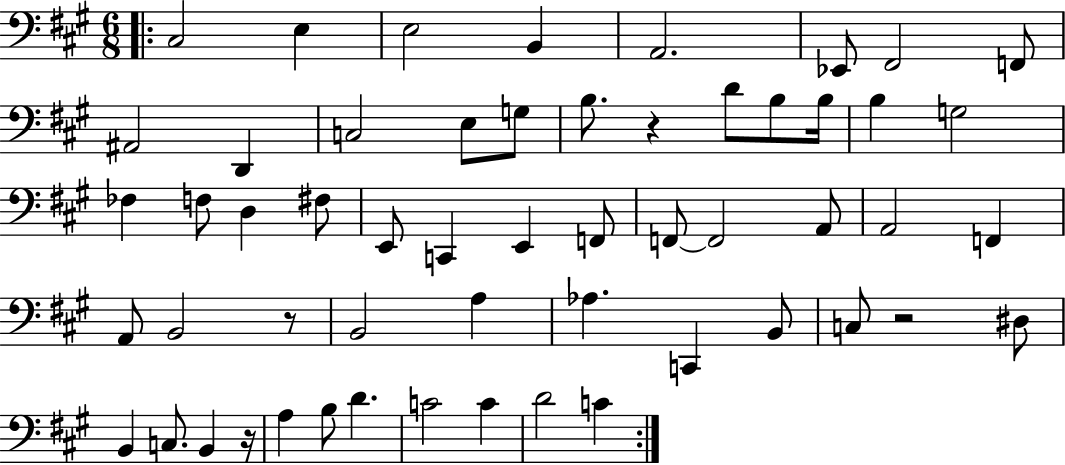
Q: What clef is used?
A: bass